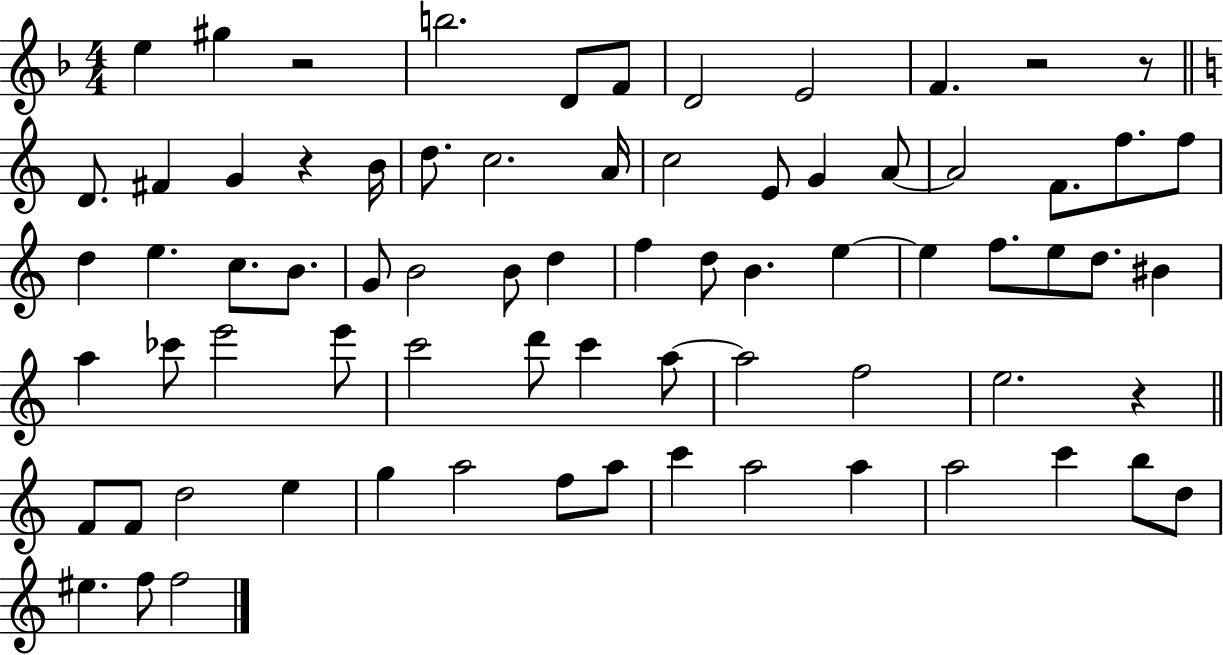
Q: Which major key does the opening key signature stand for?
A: F major